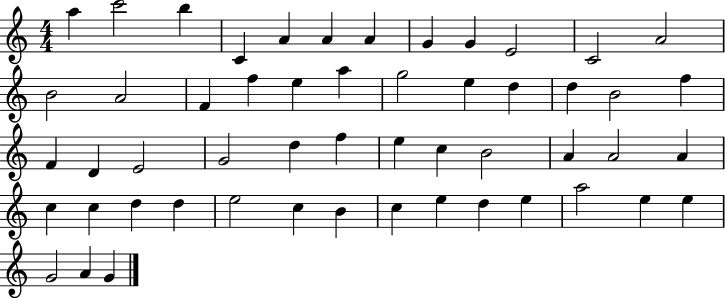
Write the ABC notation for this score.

X:1
T:
M:4/4
L:1/8
K:C
a2 c'4 b2 | C2 A2 A2 A2 | G2 G2 E4 | C4 A4 |
B4 A4 | F2 f2 e2 a2 | g4 e2 d2 | d2 B4 f2 |
F2 D2 E4 | G4 d2 f2 | e2 c2 B4 | A2 A4 A2 |
c2 c2 d2 d2 | e4 c2 B2 | c2 e2 d2 e2 | a4 e2 e2 |
G4 A2 G2 |]